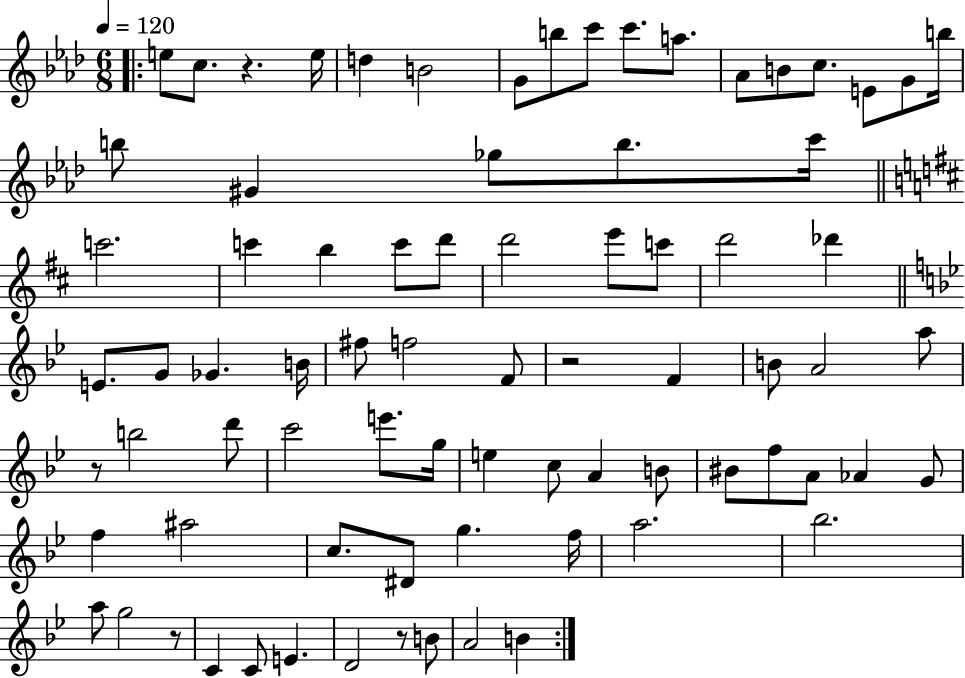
E5/e C5/e. R/q. E5/s D5/q B4/h G4/e B5/e C6/e C6/e. A5/e. Ab4/e B4/e C5/e. E4/e G4/e B5/s B5/e G#4/q Gb5/e B5/e. C6/s C6/h. C6/q B5/q C6/e D6/e D6/h E6/e C6/e D6/h Db6/q E4/e. G4/e Gb4/q. B4/s F#5/e F5/h F4/e R/h F4/q B4/e A4/h A5/e R/e B5/h D6/e C6/h E6/e. G5/s E5/q C5/e A4/q B4/e B#4/e F5/e A4/e Ab4/q G4/e F5/q A#5/h C5/e. D#4/e G5/q. F5/s A5/h. Bb5/h. A5/e G5/h R/e C4/q C4/e E4/q. D4/h R/e B4/e A4/h B4/q